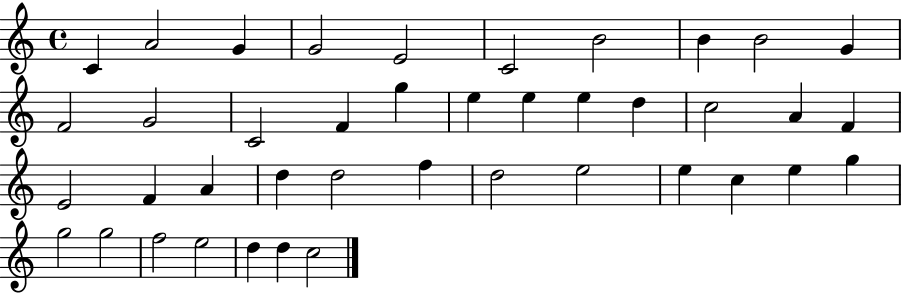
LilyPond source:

{
  \clef treble
  \time 4/4
  \defaultTimeSignature
  \key c \major
  c'4 a'2 g'4 | g'2 e'2 | c'2 b'2 | b'4 b'2 g'4 | \break f'2 g'2 | c'2 f'4 g''4 | e''4 e''4 e''4 d''4 | c''2 a'4 f'4 | \break e'2 f'4 a'4 | d''4 d''2 f''4 | d''2 e''2 | e''4 c''4 e''4 g''4 | \break g''2 g''2 | f''2 e''2 | d''4 d''4 c''2 | \bar "|."
}